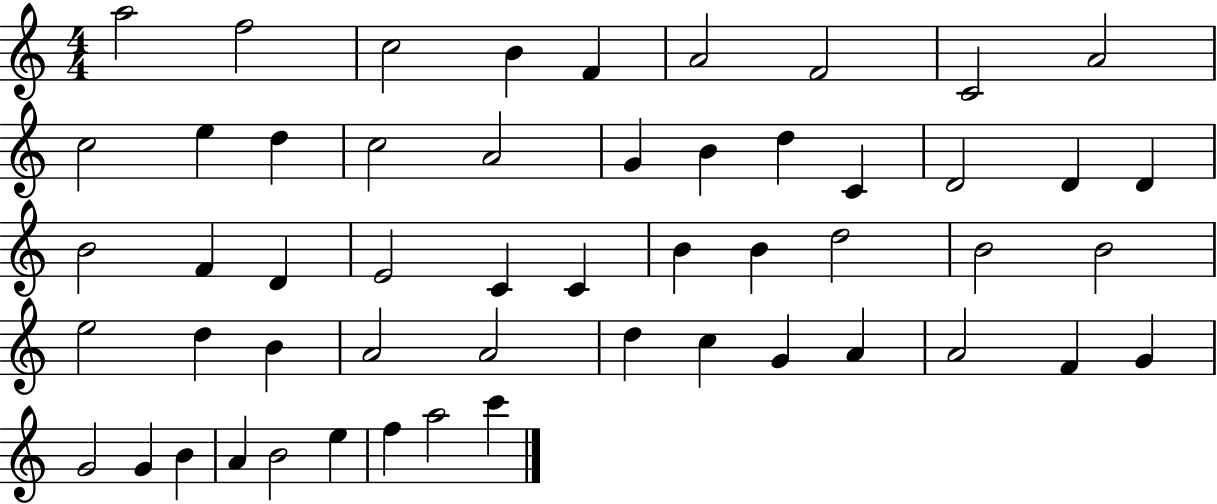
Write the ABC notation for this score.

X:1
T:
M:4/4
L:1/8
K:C
a4 f4 | c4 B2 F2 | A4 F4 | C4 A4 |
c4 e2 d2 | c4 A4 | G2 B2 d2 C2 | D4 D2 D2 |
B4 F2 D2 | E4 C2 C2 | B2 B2 d4 | B4 B4 |
e4 d2 B2 | A4 A4 | d2 c2 G2 A2 | A4 F2 G2 |
G4 G2 B2 | A2 B4 e2 | f2 a4 c'2 |]